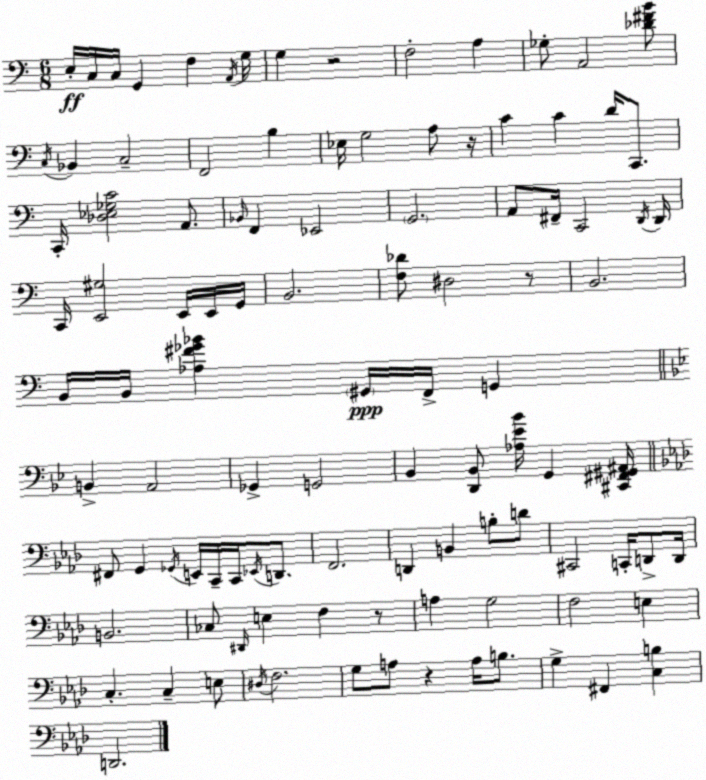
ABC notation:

X:1
T:
M:6/8
L:1/8
K:C clef=bass
!ff!.E,/2 C,/2 C,/2 G,,2 F,2 {/A,,/2} G,/2 | G,2 z4 | .F,4 A,2 | ._G, A,,4 [_D^FB] |
{/C,/2} _B,,2 !tenuto!C,4 | F,,4 B,2 | _E,/2 G,4 A, z/2 | C2 C2 D/2 C,,3/2 |
.C,,/2 [_D,_E,_G,C]4 A,,3/2 | {_B,,/2} F,,2 _E,,4 | G,,6 | A,, !tenuto!^F,,/2 C,,4 {/D,,/2} D,,/2 |
C,,/2 [E,,^G,]4 E,,/2 E,,/2 =G,,/2 | B,,6 | [F,_D] ^D,4 z | B,,6 |
B,,/2 B,,/2 [_A,^F_G_B]2 !ppp!^G,,/2 !accent!=F,,/2 =G,,2 ||
K:Bb clef=bass
!accent!=B,,2 A,,4 | !accent!_G,,2 =G,,4 | B,,2 [D,,B,,] [_A,EB]/2 G,,2 [^C,,^F,,^G,,^A,,]/2 ||
K:Fm clef=bass
^F,, G,,2 {/_G,,/2} =E,,/2 !tenuto!C,,/2 C,,/2 {/_E,,/2} =D,,3/2 | F,,6 | =D,,2 =B,,2 .=B, =D | ^C,,4 .=C,,/2 !accent!=D,, =D,,/2 |
=B,,6 | _C, {^D,,/2} =E,2 F,2 z | =A,2 G,4 | F,4 =E,2 |
.C,3 !tenuto!C,2 =E, | {/^D,/2} F,6 | G, =A, z2 =A,/2 =B,3/2 | !accent!G,2 ^F,,2 [C,=B,]2 |
=D,,6 |]